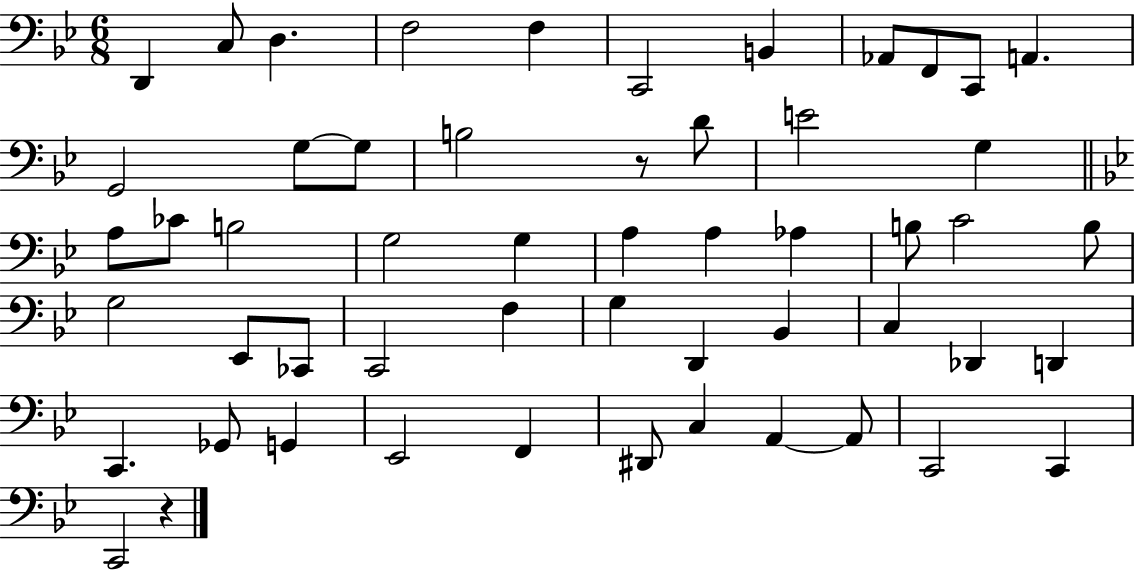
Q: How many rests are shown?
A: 2